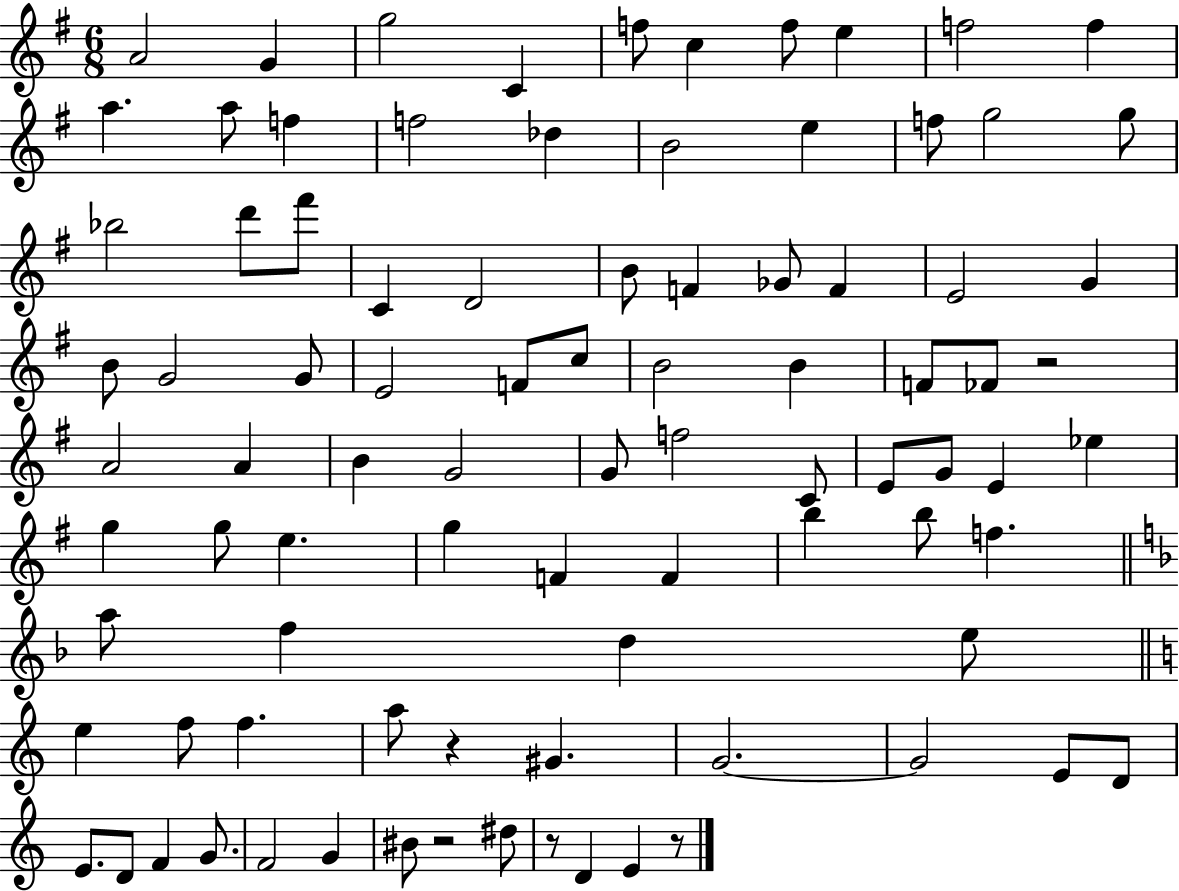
{
  \clef treble
  \numericTimeSignature
  \time 6/8
  \key g \major
  a'2 g'4 | g''2 c'4 | f''8 c''4 f''8 e''4 | f''2 f''4 | \break a''4. a''8 f''4 | f''2 des''4 | b'2 e''4 | f''8 g''2 g''8 | \break bes''2 d'''8 fis'''8 | c'4 d'2 | b'8 f'4 ges'8 f'4 | e'2 g'4 | \break b'8 g'2 g'8 | e'2 f'8 c''8 | b'2 b'4 | f'8 fes'8 r2 | \break a'2 a'4 | b'4 g'2 | g'8 f''2 c'8 | e'8 g'8 e'4 ees''4 | \break g''4 g''8 e''4. | g''4 f'4 f'4 | b''4 b''8 f''4. | \bar "||" \break \key d \minor a''8 f''4 d''4 e''8 | \bar "||" \break \key c \major e''4 f''8 f''4. | a''8 r4 gis'4. | g'2.~ | g'2 e'8 d'8 | \break e'8. d'8 f'4 g'8. | f'2 g'4 | bis'8 r2 dis''8 | r8 d'4 e'4 r8 | \break \bar "|."
}